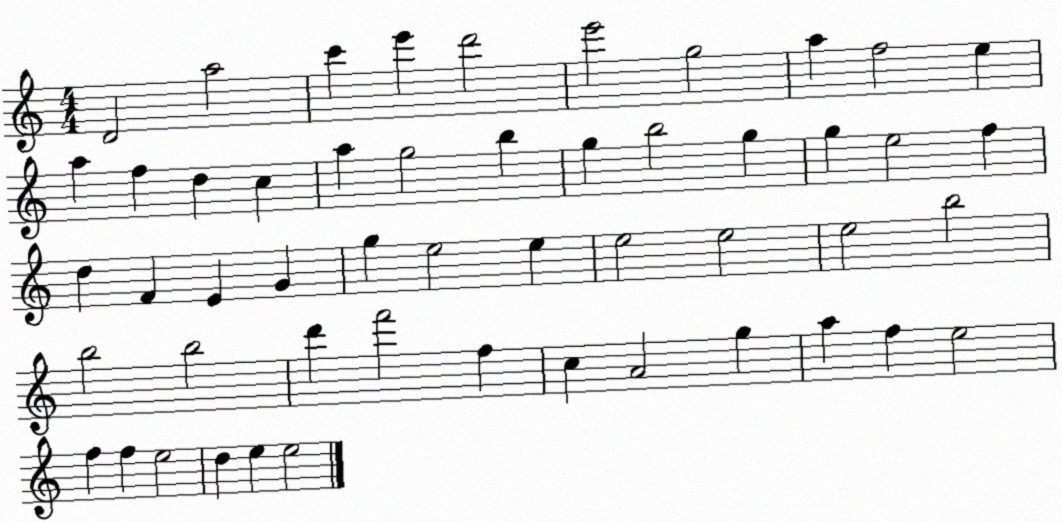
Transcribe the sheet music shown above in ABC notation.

X:1
T:
M:4/4
L:1/8
K:C
D4 a4 | c'2 e'2 d'4 | e'4 g4 | a2 f4 e2 |
a2 f2 d2 c2 | a2 g4 b2 | g2 b4 g2 | g2 e4 f2 |
d2 F2 E2 G2 | g2 e4 e2 | e4 e4 | e4 b4 |
b4 b4 | d'2 f'4 f2 | c2 A4 g2 | a2 f2 e4 |
f2 f2 e4 | d2 e2 e4 |]